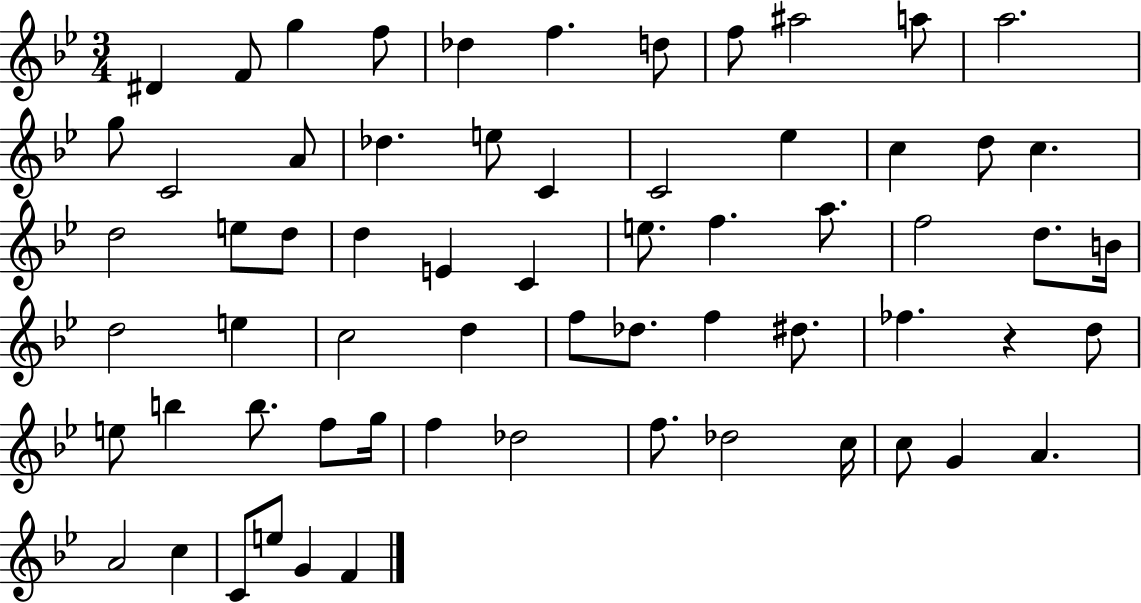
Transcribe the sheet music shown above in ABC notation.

X:1
T:
M:3/4
L:1/8
K:Bb
^D2 F g2 f | _d2 f3 =d | f ^a4 =a | a6 |
g C4 A | _d3 =e C2 | C4 e2 | c2 d c3 |
d4 =e d | d2 =E2 C2 | =e3/2 f3 a3/2 | f4 d3/2 =B/2 |
d4 =e2 | c4 d2 | f _d3/2 f2 ^d3/2 | _f3 z2 d |
=e =b2 =b3/2 f g/2 | f2 _d4 | f3/2 _d4 c/2 | c G2 A3 |
A4 c2 | C =e G2 F2 |]